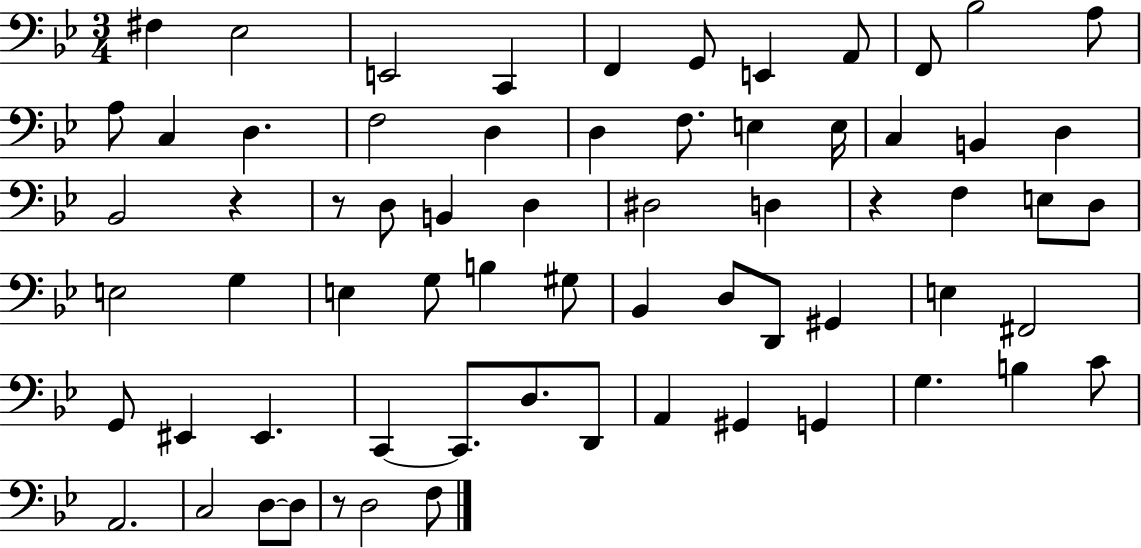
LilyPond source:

{
  \clef bass
  \numericTimeSignature
  \time 3/4
  \key bes \major
  fis4 ees2 | e,2 c,4 | f,4 g,8 e,4 a,8 | f,8 bes2 a8 | \break a8 c4 d4. | f2 d4 | d4 f8. e4 e16 | c4 b,4 d4 | \break bes,2 r4 | r8 d8 b,4 d4 | dis2 d4 | r4 f4 e8 d8 | \break e2 g4 | e4 g8 b4 gis8 | bes,4 d8 d,8 gis,4 | e4 fis,2 | \break g,8 eis,4 eis,4. | c,4~ c,8. d8. d,8 | a,4 gis,4 g,4 | g4. b4 c'8 | \break a,2. | c2 d8~ d8 | r8 d2 f8 | \bar "|."
}